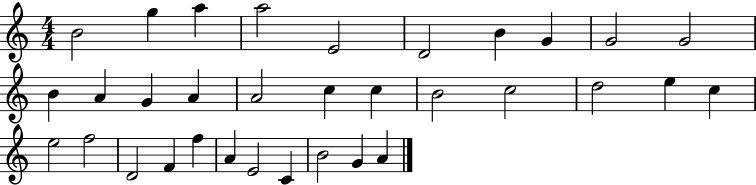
B4/h G5/q A5/q A5/h E4/h D4/h B4/q G4/q G4/h G4/h B4/q A4/q G4/q A4/q A4/h C5/q C5/q B4/h C5/h D5/h E5/q C5/q E5/h F5/h D4/h F4/q F5/q A4/q E4/h C4/q B4/h G4/q A4/q